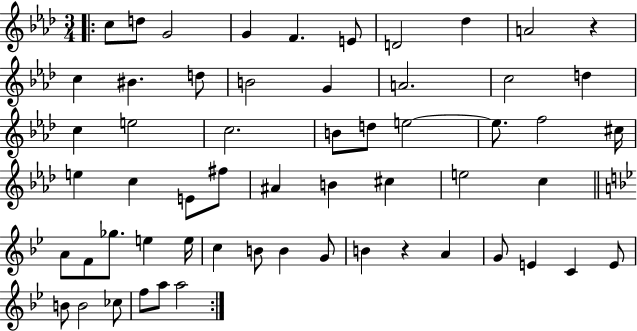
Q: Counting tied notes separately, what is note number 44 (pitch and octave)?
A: G4